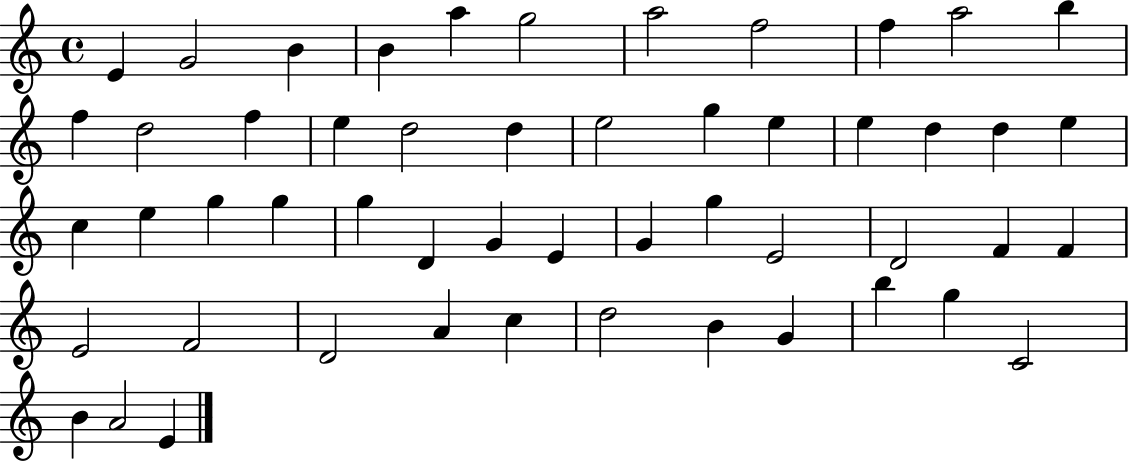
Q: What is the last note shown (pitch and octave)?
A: E4